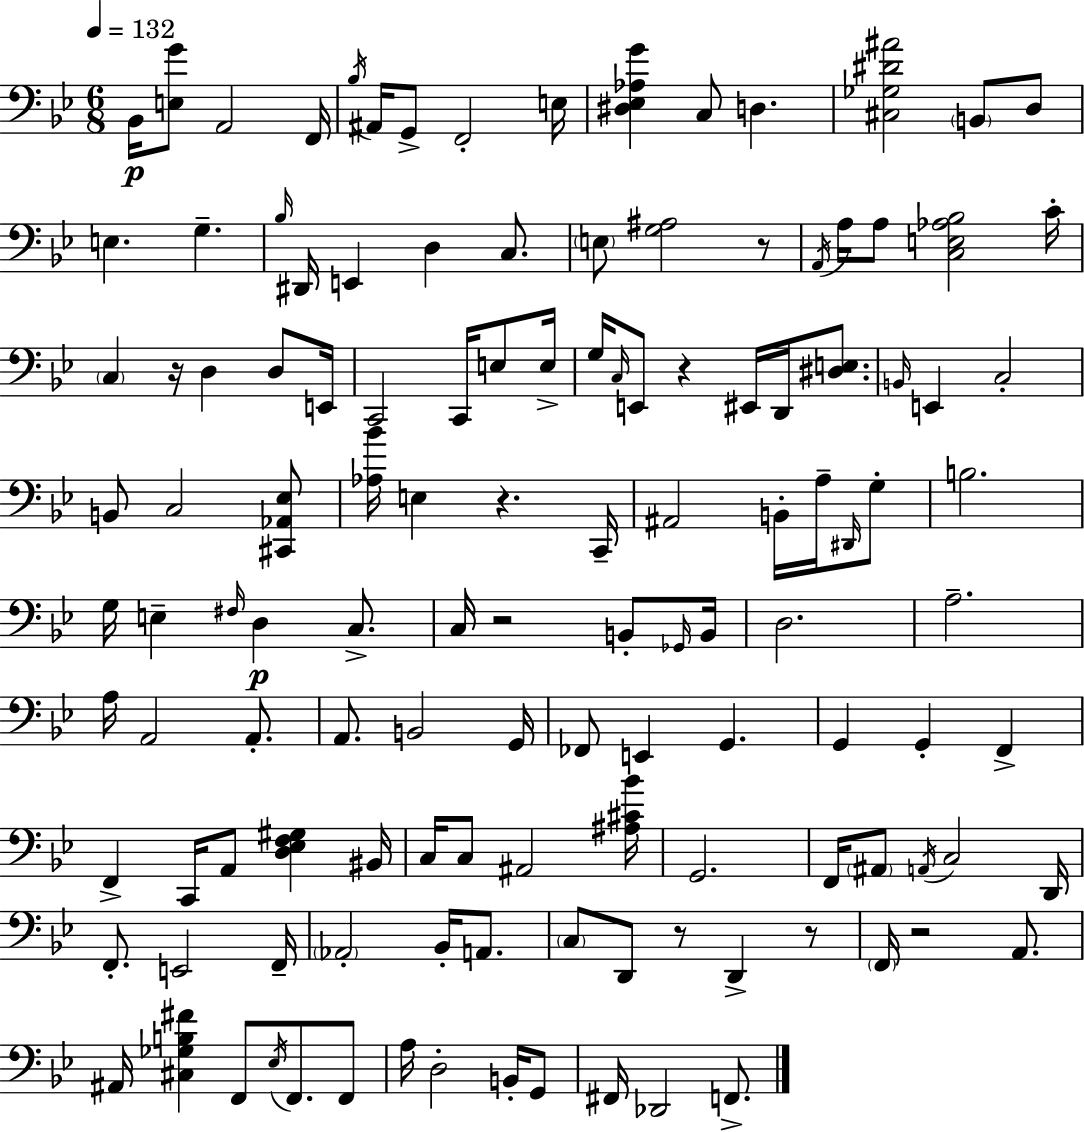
X:1
T:
M:6/8
L:1/8
Q:1/4=132
K:Gm clef=bass
!p!B,,/2 [=E,G] A,,4 F,,/2 | {/B,/2} ^A,,/2 !accent!G,, .F,,4 =E,/2 | [^D,E,_A,G]2 C, =D,3 | [^C,_G,^D^A]4 =B,, =D, |
=E,3 !tenuto!G,3 | {B,/2} ^D,,/2 =E,,2 =D,2 C,3/2 | =E, [G,^A,]4 z | {/A,,/2} A,/2 A, [C,=E,_A,B,]4 .C/2 |
C,2 z/2 D,2 D, =E,,/2 | C,,4 C,,/2 =E, !accent!=E,/2 | G,/2 {C,/2} =E,, z2 ^E,,/2 D,,/2 [^D,=E,]3/2 | {=B,,/2} =E,,2 .C,4 |
=B,, C,4 [^C,,_A,,E,] | [_A,B]/2 =E,2 z3 !tenuto!C,,/2 | ^A,,4 .=B,,/2 !tenuto!=A,/2 {^D,,/2} .G, | =B,6 |
G,/2 !tenuto!=E,2 {^F,/2} !p!D,2 !accent!C,3/2 | C,/2 z4 .=B,, {_G,,/2} =B,,/2 | D,6 | !tenuto!A,6 |
A,/2 A,,4 .A,,3/2 | A,,3/2 =B,,4 G,,/2 | _F,, =E,,2 G,,3 | G,,2 .G,,2 !accent!F,,2 |
!accent!F,,2 C,,/2 A,, [D,E,F,^G,]2 ^B,,/2 | C,/2 C, ^A,,4 [^A,^CB]/2 | G,,6 | F,,/2 ^A,, {/=A,,/2} C,4 D,,/2 |
.F,,3/2 =E,,4 !tenuto!F,,/2 | ._A,,4 .B,,/2 =A,,3/2 | C, D,, z !accent!D,,2 z | F,,/2 z4 A,,3/2 |
^A,,/2 [^C,_G,=B,^F]2 =F,, {/E,/2} =F,,3/2 =F,, | A,/2 .D,4 .=B,,/2 G,, | ^F,,/2 _D,,4 !accent!=F,,3/2 |]